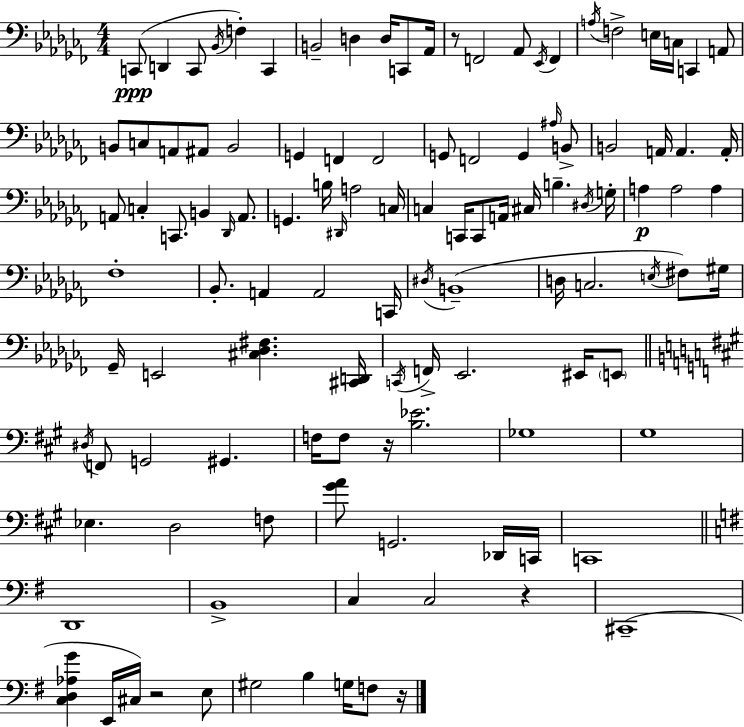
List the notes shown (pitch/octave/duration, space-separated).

C2/e D2/q C2/e {Bb2/s} F3/q C2/q B2/h D3/q D3/s C2/e Ab2/s R/e F2/h Ab2/e {Eb2/s} F2/q {A3/s} F3/h E3/s C3/s C2/q A2/e B2/e C3/e A2/e A#2/e B2/h G2/q F2/q F2/h G2/e F2/h G2/q {A#3/s} B2/e B2/h A2/s A2/q. A2/s A2/e C3/q C2/e. B2/q {Db2/s} A2/e. G2/q. B3/s {D#2/s} A3/h C3/s C3/q C2/s C2/e A2/s C#3/s B3/q. {D#3/s} G3/s A3/q A3/h A3/q Fb3/w Bb2/e. A2/q A2/h C2/s {D#3/s} B2/w D3/s C3/h. {E3/s} F#3/e G#3/s Gb2/s E2/h [C#3,Db3,F#3]/q. [C#2,D2]/s {C2/s} F2/s Eb2/h. E#2/s E2/e {D#3/s} F2/e G2/h G#2/q. F3/s F3/e R/s [B3,Eb4]/h. Gb3/w G#3/w Eb3/q. D3/h F3/e [G#4,A4]/e G2/h. Db2/s C2/s C2/w D2/w B2/w C3/q C3/h R/q C#2/w [C3,D3,Ab3,G4]/q E2/s C#3/s R/h E3/e G#3/h B3/q G3/s F3/e R/s